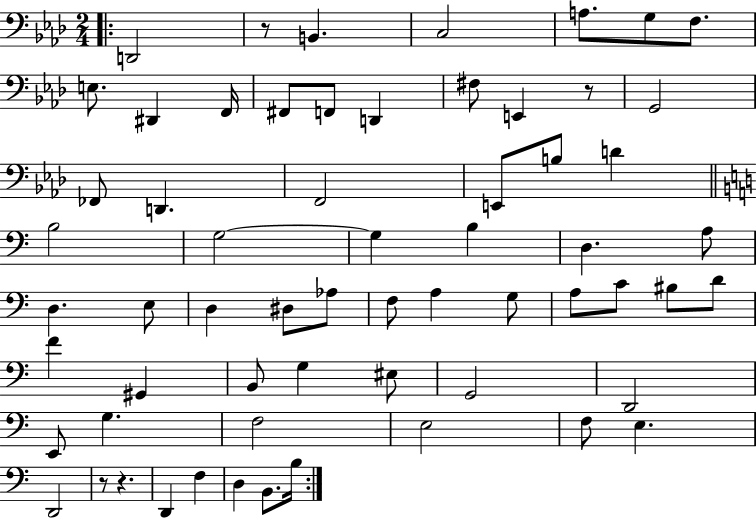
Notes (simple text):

D2/h R/e B2/q. C3/h A3/e. G3/e F3/e. E3/e. D#2/q F2/s F#2/e F2/e D2/q F#3/e E2/q R/e G2/h Fb2/e D2/q. F2/h E2/e B3/e D4/q B3/h G3/h G3/q B3/q D3/q. A3/e D3/q. E3/e D3/q D#3/e Ab3/e F3/e A3/q G3/e A3/e C4/e B#3/e D4/e F4/q G#2/q B2/e G3/q E#3/e G2/h D2/h E2/e G3/q. F3/h E3/h F3/e E3/q. D2/h R/e R/q. D2/q F3/q D3/q B2/e. B3/s